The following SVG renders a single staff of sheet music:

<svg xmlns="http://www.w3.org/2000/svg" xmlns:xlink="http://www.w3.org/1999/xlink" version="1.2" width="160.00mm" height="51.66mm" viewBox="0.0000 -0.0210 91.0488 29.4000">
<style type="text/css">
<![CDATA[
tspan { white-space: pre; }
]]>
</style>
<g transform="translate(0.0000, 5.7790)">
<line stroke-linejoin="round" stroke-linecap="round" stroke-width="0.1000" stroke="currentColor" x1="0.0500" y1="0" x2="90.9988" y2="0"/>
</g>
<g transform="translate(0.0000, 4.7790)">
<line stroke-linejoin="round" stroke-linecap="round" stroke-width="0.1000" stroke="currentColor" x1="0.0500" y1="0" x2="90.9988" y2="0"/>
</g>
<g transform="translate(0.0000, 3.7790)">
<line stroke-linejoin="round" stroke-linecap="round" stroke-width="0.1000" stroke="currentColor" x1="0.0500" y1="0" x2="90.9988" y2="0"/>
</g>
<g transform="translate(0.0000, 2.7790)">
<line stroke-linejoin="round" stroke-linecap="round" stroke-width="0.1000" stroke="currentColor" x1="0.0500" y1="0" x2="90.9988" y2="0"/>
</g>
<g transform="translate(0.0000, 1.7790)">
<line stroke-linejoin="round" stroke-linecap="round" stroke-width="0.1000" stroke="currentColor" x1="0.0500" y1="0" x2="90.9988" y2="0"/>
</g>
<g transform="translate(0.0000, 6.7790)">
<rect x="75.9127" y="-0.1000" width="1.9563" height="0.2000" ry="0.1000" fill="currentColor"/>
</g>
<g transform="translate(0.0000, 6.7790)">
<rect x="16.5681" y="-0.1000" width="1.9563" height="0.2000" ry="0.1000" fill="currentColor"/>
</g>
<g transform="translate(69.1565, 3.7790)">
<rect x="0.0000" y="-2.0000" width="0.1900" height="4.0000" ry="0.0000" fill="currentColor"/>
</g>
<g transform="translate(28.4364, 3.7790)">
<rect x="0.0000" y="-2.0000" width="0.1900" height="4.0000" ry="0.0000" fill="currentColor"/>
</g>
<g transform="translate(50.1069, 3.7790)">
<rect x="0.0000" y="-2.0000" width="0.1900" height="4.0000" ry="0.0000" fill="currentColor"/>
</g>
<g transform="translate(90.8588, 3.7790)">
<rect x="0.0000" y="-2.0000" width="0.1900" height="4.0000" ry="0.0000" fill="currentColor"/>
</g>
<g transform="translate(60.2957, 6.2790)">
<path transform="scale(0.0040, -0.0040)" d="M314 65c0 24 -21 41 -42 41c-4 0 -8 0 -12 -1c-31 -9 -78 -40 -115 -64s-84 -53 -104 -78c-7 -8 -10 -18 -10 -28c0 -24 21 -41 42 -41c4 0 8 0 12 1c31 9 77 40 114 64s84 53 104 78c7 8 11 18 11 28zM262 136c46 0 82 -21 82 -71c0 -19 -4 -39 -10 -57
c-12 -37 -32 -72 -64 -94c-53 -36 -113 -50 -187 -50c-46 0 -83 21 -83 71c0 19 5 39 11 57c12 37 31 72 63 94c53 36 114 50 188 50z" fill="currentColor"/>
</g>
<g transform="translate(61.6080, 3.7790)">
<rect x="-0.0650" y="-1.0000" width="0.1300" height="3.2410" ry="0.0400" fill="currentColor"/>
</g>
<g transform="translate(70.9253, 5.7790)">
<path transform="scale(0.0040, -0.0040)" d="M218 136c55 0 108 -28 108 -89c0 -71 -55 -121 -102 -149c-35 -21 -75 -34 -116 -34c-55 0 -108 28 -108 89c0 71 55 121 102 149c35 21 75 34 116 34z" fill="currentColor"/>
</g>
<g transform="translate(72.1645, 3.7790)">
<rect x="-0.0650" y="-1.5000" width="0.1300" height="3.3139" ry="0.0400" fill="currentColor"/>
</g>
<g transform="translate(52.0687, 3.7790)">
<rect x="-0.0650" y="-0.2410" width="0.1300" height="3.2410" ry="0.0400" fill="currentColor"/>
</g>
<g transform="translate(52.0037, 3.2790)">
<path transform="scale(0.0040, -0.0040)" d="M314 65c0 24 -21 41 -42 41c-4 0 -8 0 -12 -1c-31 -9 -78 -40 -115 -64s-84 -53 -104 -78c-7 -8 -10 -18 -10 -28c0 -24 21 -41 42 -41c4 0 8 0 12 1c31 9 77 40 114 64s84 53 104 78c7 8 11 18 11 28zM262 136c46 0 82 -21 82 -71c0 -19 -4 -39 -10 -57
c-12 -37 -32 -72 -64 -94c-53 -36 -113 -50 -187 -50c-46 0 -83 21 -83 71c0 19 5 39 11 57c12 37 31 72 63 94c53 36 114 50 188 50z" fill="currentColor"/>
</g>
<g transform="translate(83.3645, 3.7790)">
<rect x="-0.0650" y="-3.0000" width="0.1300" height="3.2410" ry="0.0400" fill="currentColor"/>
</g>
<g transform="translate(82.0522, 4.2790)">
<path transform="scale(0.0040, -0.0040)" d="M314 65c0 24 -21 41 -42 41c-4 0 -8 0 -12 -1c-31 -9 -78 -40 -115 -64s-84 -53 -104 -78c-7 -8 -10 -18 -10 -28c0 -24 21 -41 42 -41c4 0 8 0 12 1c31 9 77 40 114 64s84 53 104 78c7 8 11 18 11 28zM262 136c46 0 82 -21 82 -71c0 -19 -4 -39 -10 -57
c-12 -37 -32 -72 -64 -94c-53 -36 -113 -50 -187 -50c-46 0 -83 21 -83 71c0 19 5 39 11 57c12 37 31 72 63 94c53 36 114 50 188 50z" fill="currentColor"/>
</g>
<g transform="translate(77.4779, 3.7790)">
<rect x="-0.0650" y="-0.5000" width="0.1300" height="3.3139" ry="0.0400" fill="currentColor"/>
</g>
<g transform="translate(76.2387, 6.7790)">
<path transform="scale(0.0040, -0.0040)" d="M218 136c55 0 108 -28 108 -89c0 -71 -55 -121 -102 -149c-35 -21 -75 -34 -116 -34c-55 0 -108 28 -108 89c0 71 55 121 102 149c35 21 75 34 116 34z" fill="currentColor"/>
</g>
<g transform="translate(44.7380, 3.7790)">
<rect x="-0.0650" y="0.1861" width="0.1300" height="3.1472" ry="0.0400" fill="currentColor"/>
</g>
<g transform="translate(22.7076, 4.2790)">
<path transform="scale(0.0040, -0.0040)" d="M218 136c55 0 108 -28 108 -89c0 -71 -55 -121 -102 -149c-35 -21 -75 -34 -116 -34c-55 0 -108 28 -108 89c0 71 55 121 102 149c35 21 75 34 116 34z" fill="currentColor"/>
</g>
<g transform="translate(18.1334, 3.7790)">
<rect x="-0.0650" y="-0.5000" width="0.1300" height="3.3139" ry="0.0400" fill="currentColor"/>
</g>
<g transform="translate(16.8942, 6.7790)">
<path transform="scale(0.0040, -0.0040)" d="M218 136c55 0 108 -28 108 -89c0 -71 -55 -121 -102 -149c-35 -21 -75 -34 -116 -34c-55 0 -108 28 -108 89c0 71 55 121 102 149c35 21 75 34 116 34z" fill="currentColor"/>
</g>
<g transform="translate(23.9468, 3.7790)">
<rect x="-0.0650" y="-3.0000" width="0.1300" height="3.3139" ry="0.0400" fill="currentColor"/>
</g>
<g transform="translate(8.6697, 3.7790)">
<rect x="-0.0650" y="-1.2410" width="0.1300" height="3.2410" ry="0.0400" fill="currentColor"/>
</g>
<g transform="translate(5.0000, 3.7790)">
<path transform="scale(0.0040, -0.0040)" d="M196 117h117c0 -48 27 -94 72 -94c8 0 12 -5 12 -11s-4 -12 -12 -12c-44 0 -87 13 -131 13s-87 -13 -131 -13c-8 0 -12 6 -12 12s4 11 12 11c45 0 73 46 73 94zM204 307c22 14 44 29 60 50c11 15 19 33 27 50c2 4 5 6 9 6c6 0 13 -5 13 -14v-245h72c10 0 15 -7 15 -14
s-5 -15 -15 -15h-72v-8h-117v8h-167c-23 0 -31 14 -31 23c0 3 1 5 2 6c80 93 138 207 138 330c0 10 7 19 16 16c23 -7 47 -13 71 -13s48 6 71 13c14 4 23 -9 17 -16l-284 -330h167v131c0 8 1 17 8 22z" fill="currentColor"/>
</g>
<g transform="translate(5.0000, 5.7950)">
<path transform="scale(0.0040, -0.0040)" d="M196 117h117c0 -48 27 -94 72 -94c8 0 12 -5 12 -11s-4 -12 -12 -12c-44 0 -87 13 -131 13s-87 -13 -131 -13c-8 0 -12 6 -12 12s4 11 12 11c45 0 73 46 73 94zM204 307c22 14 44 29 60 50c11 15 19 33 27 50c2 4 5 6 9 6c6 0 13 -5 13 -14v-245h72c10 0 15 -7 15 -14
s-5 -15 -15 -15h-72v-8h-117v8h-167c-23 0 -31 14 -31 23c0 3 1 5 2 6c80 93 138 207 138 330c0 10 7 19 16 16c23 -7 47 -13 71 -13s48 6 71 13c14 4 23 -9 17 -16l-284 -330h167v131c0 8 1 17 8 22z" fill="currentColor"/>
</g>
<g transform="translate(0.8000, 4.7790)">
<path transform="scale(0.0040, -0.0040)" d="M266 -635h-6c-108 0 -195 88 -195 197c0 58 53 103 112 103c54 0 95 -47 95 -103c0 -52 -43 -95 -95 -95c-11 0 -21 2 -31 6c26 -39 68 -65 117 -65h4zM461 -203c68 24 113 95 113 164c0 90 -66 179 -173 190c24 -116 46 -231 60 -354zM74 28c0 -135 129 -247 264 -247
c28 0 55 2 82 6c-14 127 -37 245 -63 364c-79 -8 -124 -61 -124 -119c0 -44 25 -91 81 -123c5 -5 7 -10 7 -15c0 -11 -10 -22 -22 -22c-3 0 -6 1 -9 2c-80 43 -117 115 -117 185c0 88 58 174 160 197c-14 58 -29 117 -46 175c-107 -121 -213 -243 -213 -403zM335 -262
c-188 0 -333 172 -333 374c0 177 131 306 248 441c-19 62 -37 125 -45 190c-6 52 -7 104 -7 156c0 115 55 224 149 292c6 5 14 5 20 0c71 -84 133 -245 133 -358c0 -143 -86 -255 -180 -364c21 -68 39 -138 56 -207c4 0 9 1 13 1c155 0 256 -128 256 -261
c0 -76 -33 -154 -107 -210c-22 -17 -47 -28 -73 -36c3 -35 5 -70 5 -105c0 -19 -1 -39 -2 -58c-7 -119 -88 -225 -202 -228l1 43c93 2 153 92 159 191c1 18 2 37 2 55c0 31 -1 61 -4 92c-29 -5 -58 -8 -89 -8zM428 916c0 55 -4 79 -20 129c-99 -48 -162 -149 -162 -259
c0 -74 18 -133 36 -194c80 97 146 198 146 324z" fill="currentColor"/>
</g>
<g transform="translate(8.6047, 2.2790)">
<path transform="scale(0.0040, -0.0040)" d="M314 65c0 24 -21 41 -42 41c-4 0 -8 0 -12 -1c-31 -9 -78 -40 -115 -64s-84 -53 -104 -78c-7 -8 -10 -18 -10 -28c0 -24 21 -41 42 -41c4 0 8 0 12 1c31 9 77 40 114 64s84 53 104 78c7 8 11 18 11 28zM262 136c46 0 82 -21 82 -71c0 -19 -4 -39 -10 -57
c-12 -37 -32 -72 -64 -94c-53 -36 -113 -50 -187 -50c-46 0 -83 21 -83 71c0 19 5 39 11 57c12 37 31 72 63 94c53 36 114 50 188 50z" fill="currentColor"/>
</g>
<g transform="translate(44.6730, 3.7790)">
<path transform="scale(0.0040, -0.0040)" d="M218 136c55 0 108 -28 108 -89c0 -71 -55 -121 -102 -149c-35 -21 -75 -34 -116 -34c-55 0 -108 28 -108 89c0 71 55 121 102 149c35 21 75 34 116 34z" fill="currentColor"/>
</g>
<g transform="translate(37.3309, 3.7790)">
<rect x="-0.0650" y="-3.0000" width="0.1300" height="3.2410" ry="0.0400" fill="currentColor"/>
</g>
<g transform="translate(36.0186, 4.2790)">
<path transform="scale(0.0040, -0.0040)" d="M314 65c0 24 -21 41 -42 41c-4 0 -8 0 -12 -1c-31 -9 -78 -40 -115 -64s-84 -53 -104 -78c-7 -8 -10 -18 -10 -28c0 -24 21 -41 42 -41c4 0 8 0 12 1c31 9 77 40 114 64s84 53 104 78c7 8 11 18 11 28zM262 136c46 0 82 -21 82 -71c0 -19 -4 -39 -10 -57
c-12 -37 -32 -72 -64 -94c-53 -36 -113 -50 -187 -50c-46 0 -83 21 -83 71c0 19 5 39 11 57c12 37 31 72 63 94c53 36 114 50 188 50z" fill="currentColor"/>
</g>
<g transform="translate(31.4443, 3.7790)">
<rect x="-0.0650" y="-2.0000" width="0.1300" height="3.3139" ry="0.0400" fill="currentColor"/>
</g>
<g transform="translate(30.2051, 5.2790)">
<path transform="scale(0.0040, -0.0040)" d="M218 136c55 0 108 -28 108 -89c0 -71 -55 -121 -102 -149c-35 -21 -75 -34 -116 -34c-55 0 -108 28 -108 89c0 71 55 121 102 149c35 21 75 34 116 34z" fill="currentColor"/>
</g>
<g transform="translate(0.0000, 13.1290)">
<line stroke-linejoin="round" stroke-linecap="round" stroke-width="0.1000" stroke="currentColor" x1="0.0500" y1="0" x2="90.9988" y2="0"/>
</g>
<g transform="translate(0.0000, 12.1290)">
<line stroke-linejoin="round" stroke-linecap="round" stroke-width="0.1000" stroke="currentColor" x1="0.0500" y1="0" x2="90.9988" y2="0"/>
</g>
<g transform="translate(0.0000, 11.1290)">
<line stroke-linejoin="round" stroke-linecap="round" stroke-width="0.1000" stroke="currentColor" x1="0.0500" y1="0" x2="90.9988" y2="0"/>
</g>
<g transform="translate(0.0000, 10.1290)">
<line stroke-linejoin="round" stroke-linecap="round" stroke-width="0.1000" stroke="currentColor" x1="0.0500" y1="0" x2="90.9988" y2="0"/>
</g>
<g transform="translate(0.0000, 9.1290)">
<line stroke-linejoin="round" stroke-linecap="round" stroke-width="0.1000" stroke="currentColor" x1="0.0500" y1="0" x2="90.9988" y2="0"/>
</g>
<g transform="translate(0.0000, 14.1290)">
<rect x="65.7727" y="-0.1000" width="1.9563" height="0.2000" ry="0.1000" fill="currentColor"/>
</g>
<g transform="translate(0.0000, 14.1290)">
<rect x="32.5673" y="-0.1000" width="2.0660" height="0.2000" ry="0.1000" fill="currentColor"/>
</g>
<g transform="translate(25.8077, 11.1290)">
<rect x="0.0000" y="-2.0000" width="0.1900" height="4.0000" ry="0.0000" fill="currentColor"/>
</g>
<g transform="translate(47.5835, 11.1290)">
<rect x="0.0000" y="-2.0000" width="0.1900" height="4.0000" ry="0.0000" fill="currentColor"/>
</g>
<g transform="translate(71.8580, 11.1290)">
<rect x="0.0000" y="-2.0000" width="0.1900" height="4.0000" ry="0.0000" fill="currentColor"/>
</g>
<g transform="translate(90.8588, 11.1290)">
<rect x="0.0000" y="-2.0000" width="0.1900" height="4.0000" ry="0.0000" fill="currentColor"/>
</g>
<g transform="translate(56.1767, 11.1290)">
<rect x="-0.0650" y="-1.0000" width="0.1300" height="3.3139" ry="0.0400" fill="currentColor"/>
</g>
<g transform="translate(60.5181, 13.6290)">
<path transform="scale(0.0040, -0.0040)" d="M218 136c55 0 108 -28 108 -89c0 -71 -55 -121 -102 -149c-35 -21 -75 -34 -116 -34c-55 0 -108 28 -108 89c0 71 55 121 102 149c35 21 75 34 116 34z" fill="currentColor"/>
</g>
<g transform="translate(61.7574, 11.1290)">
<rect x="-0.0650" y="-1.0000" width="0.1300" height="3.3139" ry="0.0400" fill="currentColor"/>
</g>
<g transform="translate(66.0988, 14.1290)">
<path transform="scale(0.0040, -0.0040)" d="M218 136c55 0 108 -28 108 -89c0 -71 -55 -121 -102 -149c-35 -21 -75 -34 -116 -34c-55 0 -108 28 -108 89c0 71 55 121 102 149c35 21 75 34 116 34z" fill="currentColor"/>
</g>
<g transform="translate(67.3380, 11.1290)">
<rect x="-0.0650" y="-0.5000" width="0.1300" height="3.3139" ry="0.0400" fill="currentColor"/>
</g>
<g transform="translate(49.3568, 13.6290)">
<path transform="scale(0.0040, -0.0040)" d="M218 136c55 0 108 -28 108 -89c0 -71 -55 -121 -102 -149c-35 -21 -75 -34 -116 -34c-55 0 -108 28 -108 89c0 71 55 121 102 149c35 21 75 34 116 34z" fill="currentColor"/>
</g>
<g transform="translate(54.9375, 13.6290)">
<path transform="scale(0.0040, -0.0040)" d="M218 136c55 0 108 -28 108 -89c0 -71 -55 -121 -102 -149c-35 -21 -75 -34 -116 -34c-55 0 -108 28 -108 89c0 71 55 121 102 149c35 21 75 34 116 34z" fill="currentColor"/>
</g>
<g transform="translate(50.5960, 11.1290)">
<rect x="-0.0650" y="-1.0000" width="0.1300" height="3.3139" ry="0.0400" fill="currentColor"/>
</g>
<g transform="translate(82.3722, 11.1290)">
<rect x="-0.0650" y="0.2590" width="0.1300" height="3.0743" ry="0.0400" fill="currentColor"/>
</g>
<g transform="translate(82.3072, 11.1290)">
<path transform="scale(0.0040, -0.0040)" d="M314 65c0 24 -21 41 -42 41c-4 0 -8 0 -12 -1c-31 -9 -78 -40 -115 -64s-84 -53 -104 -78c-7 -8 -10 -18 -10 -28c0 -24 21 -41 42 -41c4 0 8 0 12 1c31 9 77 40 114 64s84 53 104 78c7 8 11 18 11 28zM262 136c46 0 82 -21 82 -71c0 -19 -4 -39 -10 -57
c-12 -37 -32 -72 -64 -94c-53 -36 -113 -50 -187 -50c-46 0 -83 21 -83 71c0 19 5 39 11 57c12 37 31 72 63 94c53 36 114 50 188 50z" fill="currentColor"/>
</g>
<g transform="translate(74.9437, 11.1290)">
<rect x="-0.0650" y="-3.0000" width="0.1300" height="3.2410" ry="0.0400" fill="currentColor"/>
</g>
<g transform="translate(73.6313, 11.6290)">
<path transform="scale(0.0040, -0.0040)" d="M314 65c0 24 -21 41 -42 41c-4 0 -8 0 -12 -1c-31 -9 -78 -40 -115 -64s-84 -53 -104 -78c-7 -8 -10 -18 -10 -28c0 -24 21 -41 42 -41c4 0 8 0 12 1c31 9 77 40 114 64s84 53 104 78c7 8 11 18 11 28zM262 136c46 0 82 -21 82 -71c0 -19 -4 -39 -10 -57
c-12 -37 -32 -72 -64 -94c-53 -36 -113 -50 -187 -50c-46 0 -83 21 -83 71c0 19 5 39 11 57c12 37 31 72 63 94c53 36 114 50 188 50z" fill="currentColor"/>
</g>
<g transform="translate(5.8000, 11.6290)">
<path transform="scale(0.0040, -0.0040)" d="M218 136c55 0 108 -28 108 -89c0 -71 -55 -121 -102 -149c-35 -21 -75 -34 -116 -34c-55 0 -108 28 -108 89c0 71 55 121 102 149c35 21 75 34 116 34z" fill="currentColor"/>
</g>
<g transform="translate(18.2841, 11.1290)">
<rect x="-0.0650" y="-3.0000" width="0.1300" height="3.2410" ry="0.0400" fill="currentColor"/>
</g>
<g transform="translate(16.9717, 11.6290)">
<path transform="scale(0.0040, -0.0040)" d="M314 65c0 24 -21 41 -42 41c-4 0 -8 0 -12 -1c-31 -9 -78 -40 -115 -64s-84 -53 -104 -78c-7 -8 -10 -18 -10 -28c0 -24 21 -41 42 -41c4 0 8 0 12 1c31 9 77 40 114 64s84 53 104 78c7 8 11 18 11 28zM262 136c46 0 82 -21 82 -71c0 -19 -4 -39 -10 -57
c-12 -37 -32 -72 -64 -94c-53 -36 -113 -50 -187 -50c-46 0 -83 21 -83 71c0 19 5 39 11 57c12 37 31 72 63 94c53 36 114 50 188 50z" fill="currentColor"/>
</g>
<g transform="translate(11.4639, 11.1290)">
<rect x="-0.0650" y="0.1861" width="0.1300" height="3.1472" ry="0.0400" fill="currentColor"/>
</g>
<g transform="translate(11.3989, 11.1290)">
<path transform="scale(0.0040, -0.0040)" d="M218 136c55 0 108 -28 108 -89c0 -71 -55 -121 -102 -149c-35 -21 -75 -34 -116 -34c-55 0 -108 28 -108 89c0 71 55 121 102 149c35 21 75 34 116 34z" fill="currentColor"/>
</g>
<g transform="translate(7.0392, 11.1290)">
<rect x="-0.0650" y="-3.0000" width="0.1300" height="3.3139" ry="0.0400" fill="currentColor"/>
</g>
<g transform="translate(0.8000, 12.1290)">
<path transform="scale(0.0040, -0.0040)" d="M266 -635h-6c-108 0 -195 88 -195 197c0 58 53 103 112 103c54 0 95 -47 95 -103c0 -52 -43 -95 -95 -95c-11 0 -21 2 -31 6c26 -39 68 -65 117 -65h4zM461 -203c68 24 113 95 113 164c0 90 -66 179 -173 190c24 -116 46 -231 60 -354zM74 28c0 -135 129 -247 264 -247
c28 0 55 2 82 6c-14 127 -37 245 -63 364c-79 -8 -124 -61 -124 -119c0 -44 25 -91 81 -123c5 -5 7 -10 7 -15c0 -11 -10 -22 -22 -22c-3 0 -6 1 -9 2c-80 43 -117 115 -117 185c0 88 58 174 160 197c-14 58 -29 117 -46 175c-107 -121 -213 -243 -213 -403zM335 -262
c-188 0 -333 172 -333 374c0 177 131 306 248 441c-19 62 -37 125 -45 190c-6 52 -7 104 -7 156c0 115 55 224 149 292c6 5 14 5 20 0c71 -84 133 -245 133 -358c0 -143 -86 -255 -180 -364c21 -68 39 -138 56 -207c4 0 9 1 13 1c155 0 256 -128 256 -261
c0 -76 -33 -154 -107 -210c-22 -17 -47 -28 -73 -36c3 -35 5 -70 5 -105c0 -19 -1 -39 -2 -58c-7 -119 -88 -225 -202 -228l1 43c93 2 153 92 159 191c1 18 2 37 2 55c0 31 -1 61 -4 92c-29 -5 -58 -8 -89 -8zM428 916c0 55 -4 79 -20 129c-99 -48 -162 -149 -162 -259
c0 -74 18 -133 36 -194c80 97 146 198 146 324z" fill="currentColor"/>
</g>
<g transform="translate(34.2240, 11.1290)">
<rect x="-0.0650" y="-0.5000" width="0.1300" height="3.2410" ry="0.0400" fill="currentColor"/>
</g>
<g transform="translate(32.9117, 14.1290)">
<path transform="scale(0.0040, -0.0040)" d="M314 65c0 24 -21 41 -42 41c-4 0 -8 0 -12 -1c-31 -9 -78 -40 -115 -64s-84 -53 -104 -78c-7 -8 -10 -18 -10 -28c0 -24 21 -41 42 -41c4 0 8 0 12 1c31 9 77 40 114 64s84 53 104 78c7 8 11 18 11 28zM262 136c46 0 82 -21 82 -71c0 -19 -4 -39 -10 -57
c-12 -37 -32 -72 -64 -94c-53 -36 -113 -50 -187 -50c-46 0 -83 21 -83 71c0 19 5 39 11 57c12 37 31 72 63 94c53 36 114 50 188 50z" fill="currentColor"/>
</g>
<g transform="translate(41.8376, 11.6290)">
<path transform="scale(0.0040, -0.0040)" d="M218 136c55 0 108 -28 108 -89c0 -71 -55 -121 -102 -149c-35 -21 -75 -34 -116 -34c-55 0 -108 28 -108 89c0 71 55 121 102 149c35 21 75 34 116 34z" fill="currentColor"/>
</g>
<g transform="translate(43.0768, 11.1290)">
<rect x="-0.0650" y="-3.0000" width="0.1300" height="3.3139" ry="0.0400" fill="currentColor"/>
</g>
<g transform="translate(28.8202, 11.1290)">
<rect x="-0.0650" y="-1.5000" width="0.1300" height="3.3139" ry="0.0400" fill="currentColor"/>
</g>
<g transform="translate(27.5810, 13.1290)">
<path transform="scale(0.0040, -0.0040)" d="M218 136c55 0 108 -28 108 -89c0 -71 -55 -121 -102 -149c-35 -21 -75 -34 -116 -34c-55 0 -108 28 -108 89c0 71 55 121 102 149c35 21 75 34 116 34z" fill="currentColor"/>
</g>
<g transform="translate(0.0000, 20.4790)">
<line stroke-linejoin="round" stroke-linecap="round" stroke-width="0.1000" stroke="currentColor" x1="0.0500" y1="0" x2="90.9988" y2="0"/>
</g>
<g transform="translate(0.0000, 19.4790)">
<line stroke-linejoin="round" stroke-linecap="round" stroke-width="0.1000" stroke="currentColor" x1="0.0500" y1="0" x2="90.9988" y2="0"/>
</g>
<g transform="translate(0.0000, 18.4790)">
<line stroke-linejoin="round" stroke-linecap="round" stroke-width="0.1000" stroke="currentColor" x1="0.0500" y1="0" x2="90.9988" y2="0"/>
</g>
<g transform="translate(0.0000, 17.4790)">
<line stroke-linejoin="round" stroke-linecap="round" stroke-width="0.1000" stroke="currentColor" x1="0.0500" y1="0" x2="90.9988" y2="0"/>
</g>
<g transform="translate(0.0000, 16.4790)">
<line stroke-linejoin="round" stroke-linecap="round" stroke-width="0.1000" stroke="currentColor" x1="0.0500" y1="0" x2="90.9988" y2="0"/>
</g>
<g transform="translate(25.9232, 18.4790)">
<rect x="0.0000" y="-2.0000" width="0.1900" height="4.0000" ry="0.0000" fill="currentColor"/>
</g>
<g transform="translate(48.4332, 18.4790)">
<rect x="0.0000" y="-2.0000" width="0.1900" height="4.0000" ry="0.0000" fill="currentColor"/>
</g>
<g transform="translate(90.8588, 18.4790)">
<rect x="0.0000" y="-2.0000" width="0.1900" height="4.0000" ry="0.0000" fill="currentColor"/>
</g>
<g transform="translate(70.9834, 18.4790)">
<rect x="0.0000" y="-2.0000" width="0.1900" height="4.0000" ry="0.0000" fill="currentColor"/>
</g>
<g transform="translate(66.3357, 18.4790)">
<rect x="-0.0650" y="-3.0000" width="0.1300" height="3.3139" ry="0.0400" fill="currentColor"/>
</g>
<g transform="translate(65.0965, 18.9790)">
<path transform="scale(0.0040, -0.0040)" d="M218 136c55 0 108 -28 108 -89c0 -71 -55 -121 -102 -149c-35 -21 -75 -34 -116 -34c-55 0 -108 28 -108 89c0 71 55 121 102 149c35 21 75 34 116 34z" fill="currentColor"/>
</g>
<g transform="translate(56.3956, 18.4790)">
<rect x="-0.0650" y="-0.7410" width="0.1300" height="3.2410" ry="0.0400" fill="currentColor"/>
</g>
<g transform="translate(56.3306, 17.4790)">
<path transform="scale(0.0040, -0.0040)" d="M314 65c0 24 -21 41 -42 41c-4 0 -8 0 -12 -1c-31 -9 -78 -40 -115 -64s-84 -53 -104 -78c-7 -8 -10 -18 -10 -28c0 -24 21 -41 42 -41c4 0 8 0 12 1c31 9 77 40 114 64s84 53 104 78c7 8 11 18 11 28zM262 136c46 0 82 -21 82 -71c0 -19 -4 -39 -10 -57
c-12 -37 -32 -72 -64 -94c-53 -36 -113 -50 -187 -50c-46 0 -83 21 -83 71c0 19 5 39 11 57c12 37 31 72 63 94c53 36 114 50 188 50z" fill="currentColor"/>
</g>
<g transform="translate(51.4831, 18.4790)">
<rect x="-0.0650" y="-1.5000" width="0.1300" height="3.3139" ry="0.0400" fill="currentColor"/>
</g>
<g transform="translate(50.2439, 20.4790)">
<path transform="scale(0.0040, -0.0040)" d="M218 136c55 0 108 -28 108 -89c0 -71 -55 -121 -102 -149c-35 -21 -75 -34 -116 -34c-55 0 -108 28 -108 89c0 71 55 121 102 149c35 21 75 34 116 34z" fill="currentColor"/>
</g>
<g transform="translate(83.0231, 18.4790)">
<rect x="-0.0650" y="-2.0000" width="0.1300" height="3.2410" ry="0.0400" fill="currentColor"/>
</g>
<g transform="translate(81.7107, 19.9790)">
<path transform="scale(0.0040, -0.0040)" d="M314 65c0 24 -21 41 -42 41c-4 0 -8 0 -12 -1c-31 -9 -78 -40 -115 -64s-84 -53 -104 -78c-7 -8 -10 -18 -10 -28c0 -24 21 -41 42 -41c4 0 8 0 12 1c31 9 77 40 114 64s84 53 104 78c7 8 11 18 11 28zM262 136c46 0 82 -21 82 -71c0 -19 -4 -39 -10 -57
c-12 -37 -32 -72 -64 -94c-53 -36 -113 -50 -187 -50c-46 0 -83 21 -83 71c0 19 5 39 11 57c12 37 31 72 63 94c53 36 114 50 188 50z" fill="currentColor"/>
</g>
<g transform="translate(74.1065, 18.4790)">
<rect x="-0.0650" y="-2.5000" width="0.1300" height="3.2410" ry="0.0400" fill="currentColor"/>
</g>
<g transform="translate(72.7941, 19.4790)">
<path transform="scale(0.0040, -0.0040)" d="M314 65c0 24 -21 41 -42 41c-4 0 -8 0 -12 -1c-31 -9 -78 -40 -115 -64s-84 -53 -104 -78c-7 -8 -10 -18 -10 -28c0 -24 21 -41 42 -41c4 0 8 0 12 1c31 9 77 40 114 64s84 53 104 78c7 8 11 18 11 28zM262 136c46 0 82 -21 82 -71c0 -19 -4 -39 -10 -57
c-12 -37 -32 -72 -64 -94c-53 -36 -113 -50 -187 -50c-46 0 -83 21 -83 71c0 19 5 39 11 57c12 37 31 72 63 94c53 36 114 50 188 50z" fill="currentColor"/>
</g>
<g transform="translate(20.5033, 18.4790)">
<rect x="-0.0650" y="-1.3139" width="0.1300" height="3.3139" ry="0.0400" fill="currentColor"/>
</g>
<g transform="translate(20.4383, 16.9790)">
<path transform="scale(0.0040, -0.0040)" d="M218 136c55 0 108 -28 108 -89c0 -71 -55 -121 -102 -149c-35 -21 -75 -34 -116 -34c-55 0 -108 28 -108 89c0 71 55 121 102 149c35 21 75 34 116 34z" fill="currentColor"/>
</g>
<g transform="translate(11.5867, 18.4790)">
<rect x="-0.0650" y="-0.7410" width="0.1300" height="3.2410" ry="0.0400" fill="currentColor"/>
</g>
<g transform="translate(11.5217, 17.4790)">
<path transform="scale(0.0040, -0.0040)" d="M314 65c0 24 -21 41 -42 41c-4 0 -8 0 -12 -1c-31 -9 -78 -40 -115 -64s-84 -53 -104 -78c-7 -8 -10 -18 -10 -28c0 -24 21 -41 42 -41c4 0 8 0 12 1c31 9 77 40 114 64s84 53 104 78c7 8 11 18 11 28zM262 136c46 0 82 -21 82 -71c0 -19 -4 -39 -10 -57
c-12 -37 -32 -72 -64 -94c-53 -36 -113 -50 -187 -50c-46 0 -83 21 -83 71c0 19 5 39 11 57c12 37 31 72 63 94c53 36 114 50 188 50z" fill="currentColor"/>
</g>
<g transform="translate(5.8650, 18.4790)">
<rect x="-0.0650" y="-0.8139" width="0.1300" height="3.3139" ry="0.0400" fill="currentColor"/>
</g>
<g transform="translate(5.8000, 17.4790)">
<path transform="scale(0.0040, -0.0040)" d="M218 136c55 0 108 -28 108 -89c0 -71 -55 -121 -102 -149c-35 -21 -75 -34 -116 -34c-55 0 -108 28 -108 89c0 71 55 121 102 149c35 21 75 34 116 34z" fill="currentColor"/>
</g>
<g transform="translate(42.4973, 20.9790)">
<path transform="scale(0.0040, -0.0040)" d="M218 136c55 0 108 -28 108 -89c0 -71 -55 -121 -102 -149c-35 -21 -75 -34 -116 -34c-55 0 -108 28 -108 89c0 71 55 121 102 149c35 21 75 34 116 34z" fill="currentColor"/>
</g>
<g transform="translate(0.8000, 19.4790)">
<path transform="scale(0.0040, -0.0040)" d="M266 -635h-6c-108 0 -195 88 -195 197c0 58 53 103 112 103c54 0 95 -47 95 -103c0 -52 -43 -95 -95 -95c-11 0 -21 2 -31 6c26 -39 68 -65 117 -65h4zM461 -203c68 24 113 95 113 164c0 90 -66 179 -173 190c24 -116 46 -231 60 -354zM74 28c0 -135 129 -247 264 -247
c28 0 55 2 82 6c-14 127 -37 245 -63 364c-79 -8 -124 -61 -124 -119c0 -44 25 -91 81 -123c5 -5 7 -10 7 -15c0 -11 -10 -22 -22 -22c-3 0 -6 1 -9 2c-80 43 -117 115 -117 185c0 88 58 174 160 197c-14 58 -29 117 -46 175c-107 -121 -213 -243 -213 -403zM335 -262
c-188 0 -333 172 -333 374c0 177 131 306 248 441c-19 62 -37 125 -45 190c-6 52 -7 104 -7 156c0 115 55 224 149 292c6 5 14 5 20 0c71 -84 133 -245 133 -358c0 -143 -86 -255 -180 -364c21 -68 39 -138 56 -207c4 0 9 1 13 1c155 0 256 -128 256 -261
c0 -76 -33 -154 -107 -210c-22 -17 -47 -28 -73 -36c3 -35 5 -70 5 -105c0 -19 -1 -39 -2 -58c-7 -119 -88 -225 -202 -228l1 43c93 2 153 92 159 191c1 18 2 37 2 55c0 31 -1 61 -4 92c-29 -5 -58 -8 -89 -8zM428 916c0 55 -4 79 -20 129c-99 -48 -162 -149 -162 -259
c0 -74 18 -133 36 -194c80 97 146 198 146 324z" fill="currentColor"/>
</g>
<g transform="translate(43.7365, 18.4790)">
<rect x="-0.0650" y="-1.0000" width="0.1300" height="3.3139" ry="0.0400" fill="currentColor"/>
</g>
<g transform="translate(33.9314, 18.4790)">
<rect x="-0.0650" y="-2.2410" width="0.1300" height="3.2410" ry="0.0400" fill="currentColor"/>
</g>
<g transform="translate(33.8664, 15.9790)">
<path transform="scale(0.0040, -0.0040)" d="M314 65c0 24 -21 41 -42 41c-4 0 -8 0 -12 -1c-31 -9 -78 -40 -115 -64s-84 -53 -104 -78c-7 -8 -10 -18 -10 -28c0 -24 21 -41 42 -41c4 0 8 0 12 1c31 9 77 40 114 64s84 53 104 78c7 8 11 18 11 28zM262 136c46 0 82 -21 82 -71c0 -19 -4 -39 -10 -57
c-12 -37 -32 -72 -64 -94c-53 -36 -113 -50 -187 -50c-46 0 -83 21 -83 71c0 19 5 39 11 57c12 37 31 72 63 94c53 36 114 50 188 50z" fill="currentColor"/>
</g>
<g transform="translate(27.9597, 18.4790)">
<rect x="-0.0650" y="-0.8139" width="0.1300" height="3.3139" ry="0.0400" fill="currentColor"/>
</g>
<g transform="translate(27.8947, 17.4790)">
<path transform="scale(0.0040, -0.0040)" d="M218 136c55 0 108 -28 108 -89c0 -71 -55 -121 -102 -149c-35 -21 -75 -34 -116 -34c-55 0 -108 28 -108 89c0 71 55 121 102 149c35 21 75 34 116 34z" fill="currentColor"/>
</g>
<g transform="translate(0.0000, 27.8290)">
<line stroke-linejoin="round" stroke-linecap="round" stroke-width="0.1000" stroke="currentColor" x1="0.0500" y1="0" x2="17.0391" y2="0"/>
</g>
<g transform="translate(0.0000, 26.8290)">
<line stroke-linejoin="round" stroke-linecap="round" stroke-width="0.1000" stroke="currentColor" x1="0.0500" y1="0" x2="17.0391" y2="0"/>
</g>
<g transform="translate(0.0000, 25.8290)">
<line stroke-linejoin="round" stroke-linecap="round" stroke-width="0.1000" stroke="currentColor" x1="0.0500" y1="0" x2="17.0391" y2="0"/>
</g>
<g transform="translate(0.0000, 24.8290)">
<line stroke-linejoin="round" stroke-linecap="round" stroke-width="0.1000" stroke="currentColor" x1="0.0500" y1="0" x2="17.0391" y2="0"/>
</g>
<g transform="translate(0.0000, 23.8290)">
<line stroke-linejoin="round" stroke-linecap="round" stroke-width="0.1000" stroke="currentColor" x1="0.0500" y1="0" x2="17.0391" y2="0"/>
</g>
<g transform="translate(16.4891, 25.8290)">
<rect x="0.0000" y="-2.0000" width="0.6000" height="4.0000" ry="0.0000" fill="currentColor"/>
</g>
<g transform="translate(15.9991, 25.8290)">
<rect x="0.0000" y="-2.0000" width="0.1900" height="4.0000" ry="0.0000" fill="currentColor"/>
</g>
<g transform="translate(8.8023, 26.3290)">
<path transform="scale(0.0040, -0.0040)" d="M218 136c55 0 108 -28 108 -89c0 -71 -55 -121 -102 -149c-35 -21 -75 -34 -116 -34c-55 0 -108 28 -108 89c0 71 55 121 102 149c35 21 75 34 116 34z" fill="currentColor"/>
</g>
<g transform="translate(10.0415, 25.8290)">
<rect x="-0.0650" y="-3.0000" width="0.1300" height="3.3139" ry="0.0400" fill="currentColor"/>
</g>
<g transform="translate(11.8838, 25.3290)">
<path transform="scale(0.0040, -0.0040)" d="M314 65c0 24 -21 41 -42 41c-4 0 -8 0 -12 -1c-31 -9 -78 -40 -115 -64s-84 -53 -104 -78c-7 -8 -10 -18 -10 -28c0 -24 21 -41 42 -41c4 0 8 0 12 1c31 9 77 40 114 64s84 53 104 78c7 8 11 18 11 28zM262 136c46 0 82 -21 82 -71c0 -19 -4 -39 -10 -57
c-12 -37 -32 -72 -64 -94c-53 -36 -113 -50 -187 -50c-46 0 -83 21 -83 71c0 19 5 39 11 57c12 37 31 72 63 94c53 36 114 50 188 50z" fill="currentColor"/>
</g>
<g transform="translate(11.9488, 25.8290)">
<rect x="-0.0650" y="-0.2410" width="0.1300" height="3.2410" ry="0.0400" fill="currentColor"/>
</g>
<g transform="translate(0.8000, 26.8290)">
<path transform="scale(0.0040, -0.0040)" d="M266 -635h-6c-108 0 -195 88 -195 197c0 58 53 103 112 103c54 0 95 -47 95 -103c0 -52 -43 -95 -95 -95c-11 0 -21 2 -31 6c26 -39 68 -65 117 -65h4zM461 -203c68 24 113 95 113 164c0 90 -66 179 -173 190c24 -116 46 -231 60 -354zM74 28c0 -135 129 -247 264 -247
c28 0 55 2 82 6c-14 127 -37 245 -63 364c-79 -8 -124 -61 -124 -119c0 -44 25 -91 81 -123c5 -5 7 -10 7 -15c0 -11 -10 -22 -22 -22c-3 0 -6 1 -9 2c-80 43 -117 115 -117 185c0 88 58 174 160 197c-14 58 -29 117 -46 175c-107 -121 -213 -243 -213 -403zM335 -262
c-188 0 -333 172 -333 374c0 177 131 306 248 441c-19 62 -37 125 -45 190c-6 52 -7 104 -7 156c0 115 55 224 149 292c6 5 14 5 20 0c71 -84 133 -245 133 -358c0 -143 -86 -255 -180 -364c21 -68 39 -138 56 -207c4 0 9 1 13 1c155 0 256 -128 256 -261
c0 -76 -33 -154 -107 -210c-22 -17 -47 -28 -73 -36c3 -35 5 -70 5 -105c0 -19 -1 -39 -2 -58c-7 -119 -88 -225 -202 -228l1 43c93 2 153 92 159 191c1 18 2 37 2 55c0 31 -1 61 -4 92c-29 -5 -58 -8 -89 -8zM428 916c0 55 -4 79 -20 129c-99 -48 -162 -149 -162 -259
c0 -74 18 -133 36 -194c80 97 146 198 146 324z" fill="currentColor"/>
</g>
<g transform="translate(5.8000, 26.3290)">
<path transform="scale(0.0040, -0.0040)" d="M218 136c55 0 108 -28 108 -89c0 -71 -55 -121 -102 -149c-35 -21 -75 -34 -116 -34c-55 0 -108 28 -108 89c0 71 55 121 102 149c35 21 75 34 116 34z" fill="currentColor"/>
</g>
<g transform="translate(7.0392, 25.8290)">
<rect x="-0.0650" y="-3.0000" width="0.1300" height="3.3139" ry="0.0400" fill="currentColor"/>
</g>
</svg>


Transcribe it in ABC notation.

X:1
T:
M:4/4
L:1/8
K:C
e4 C2 A2 | F2 A4 B2 | c4 D4 | E2 C2 A4 |
A2 B2 A4 | E2 C4 A2 | D2 D2 D2 C2 | A4 B4 |
d2 d4 e2 | d2 g4 D2 | E2 d4 A2 | G4 F4 |
A2 A2 c4 |]